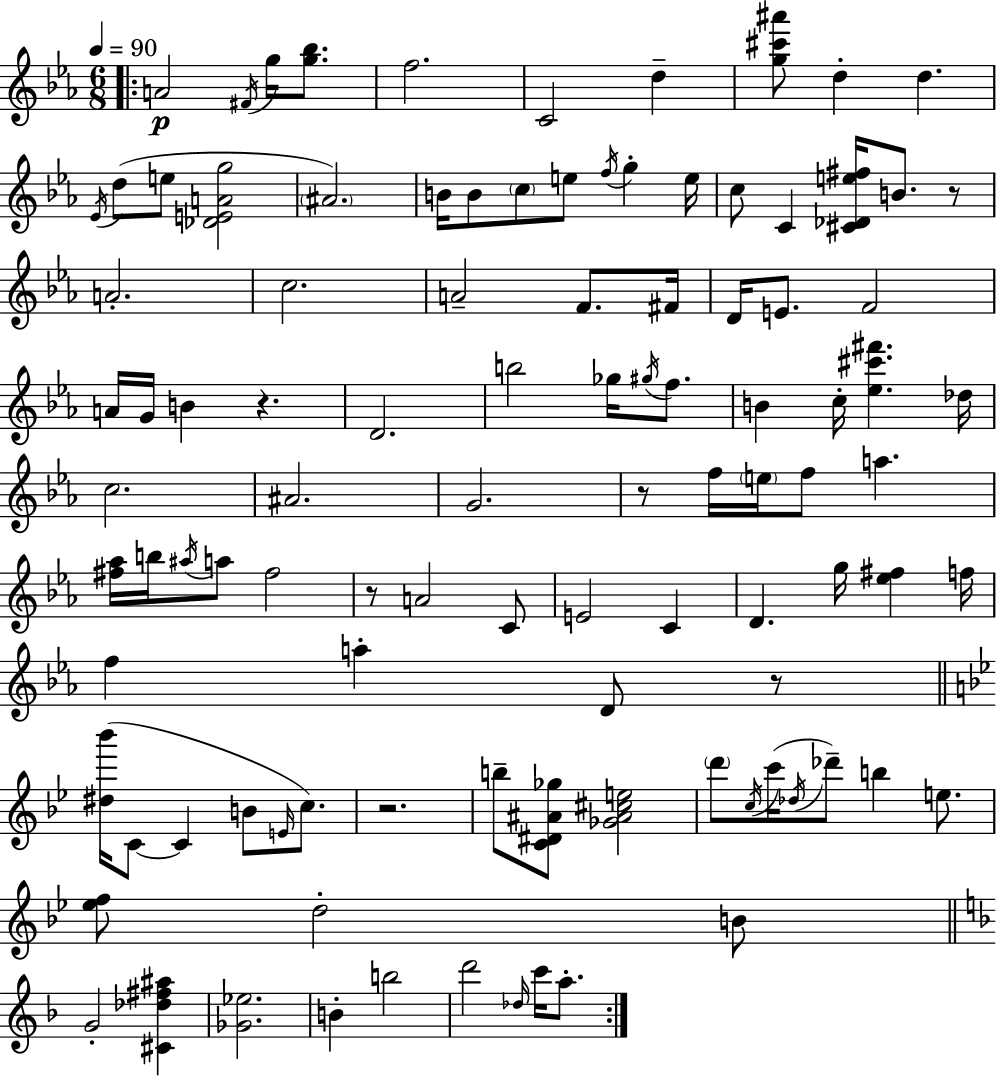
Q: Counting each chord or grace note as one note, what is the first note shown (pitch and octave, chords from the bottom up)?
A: A4